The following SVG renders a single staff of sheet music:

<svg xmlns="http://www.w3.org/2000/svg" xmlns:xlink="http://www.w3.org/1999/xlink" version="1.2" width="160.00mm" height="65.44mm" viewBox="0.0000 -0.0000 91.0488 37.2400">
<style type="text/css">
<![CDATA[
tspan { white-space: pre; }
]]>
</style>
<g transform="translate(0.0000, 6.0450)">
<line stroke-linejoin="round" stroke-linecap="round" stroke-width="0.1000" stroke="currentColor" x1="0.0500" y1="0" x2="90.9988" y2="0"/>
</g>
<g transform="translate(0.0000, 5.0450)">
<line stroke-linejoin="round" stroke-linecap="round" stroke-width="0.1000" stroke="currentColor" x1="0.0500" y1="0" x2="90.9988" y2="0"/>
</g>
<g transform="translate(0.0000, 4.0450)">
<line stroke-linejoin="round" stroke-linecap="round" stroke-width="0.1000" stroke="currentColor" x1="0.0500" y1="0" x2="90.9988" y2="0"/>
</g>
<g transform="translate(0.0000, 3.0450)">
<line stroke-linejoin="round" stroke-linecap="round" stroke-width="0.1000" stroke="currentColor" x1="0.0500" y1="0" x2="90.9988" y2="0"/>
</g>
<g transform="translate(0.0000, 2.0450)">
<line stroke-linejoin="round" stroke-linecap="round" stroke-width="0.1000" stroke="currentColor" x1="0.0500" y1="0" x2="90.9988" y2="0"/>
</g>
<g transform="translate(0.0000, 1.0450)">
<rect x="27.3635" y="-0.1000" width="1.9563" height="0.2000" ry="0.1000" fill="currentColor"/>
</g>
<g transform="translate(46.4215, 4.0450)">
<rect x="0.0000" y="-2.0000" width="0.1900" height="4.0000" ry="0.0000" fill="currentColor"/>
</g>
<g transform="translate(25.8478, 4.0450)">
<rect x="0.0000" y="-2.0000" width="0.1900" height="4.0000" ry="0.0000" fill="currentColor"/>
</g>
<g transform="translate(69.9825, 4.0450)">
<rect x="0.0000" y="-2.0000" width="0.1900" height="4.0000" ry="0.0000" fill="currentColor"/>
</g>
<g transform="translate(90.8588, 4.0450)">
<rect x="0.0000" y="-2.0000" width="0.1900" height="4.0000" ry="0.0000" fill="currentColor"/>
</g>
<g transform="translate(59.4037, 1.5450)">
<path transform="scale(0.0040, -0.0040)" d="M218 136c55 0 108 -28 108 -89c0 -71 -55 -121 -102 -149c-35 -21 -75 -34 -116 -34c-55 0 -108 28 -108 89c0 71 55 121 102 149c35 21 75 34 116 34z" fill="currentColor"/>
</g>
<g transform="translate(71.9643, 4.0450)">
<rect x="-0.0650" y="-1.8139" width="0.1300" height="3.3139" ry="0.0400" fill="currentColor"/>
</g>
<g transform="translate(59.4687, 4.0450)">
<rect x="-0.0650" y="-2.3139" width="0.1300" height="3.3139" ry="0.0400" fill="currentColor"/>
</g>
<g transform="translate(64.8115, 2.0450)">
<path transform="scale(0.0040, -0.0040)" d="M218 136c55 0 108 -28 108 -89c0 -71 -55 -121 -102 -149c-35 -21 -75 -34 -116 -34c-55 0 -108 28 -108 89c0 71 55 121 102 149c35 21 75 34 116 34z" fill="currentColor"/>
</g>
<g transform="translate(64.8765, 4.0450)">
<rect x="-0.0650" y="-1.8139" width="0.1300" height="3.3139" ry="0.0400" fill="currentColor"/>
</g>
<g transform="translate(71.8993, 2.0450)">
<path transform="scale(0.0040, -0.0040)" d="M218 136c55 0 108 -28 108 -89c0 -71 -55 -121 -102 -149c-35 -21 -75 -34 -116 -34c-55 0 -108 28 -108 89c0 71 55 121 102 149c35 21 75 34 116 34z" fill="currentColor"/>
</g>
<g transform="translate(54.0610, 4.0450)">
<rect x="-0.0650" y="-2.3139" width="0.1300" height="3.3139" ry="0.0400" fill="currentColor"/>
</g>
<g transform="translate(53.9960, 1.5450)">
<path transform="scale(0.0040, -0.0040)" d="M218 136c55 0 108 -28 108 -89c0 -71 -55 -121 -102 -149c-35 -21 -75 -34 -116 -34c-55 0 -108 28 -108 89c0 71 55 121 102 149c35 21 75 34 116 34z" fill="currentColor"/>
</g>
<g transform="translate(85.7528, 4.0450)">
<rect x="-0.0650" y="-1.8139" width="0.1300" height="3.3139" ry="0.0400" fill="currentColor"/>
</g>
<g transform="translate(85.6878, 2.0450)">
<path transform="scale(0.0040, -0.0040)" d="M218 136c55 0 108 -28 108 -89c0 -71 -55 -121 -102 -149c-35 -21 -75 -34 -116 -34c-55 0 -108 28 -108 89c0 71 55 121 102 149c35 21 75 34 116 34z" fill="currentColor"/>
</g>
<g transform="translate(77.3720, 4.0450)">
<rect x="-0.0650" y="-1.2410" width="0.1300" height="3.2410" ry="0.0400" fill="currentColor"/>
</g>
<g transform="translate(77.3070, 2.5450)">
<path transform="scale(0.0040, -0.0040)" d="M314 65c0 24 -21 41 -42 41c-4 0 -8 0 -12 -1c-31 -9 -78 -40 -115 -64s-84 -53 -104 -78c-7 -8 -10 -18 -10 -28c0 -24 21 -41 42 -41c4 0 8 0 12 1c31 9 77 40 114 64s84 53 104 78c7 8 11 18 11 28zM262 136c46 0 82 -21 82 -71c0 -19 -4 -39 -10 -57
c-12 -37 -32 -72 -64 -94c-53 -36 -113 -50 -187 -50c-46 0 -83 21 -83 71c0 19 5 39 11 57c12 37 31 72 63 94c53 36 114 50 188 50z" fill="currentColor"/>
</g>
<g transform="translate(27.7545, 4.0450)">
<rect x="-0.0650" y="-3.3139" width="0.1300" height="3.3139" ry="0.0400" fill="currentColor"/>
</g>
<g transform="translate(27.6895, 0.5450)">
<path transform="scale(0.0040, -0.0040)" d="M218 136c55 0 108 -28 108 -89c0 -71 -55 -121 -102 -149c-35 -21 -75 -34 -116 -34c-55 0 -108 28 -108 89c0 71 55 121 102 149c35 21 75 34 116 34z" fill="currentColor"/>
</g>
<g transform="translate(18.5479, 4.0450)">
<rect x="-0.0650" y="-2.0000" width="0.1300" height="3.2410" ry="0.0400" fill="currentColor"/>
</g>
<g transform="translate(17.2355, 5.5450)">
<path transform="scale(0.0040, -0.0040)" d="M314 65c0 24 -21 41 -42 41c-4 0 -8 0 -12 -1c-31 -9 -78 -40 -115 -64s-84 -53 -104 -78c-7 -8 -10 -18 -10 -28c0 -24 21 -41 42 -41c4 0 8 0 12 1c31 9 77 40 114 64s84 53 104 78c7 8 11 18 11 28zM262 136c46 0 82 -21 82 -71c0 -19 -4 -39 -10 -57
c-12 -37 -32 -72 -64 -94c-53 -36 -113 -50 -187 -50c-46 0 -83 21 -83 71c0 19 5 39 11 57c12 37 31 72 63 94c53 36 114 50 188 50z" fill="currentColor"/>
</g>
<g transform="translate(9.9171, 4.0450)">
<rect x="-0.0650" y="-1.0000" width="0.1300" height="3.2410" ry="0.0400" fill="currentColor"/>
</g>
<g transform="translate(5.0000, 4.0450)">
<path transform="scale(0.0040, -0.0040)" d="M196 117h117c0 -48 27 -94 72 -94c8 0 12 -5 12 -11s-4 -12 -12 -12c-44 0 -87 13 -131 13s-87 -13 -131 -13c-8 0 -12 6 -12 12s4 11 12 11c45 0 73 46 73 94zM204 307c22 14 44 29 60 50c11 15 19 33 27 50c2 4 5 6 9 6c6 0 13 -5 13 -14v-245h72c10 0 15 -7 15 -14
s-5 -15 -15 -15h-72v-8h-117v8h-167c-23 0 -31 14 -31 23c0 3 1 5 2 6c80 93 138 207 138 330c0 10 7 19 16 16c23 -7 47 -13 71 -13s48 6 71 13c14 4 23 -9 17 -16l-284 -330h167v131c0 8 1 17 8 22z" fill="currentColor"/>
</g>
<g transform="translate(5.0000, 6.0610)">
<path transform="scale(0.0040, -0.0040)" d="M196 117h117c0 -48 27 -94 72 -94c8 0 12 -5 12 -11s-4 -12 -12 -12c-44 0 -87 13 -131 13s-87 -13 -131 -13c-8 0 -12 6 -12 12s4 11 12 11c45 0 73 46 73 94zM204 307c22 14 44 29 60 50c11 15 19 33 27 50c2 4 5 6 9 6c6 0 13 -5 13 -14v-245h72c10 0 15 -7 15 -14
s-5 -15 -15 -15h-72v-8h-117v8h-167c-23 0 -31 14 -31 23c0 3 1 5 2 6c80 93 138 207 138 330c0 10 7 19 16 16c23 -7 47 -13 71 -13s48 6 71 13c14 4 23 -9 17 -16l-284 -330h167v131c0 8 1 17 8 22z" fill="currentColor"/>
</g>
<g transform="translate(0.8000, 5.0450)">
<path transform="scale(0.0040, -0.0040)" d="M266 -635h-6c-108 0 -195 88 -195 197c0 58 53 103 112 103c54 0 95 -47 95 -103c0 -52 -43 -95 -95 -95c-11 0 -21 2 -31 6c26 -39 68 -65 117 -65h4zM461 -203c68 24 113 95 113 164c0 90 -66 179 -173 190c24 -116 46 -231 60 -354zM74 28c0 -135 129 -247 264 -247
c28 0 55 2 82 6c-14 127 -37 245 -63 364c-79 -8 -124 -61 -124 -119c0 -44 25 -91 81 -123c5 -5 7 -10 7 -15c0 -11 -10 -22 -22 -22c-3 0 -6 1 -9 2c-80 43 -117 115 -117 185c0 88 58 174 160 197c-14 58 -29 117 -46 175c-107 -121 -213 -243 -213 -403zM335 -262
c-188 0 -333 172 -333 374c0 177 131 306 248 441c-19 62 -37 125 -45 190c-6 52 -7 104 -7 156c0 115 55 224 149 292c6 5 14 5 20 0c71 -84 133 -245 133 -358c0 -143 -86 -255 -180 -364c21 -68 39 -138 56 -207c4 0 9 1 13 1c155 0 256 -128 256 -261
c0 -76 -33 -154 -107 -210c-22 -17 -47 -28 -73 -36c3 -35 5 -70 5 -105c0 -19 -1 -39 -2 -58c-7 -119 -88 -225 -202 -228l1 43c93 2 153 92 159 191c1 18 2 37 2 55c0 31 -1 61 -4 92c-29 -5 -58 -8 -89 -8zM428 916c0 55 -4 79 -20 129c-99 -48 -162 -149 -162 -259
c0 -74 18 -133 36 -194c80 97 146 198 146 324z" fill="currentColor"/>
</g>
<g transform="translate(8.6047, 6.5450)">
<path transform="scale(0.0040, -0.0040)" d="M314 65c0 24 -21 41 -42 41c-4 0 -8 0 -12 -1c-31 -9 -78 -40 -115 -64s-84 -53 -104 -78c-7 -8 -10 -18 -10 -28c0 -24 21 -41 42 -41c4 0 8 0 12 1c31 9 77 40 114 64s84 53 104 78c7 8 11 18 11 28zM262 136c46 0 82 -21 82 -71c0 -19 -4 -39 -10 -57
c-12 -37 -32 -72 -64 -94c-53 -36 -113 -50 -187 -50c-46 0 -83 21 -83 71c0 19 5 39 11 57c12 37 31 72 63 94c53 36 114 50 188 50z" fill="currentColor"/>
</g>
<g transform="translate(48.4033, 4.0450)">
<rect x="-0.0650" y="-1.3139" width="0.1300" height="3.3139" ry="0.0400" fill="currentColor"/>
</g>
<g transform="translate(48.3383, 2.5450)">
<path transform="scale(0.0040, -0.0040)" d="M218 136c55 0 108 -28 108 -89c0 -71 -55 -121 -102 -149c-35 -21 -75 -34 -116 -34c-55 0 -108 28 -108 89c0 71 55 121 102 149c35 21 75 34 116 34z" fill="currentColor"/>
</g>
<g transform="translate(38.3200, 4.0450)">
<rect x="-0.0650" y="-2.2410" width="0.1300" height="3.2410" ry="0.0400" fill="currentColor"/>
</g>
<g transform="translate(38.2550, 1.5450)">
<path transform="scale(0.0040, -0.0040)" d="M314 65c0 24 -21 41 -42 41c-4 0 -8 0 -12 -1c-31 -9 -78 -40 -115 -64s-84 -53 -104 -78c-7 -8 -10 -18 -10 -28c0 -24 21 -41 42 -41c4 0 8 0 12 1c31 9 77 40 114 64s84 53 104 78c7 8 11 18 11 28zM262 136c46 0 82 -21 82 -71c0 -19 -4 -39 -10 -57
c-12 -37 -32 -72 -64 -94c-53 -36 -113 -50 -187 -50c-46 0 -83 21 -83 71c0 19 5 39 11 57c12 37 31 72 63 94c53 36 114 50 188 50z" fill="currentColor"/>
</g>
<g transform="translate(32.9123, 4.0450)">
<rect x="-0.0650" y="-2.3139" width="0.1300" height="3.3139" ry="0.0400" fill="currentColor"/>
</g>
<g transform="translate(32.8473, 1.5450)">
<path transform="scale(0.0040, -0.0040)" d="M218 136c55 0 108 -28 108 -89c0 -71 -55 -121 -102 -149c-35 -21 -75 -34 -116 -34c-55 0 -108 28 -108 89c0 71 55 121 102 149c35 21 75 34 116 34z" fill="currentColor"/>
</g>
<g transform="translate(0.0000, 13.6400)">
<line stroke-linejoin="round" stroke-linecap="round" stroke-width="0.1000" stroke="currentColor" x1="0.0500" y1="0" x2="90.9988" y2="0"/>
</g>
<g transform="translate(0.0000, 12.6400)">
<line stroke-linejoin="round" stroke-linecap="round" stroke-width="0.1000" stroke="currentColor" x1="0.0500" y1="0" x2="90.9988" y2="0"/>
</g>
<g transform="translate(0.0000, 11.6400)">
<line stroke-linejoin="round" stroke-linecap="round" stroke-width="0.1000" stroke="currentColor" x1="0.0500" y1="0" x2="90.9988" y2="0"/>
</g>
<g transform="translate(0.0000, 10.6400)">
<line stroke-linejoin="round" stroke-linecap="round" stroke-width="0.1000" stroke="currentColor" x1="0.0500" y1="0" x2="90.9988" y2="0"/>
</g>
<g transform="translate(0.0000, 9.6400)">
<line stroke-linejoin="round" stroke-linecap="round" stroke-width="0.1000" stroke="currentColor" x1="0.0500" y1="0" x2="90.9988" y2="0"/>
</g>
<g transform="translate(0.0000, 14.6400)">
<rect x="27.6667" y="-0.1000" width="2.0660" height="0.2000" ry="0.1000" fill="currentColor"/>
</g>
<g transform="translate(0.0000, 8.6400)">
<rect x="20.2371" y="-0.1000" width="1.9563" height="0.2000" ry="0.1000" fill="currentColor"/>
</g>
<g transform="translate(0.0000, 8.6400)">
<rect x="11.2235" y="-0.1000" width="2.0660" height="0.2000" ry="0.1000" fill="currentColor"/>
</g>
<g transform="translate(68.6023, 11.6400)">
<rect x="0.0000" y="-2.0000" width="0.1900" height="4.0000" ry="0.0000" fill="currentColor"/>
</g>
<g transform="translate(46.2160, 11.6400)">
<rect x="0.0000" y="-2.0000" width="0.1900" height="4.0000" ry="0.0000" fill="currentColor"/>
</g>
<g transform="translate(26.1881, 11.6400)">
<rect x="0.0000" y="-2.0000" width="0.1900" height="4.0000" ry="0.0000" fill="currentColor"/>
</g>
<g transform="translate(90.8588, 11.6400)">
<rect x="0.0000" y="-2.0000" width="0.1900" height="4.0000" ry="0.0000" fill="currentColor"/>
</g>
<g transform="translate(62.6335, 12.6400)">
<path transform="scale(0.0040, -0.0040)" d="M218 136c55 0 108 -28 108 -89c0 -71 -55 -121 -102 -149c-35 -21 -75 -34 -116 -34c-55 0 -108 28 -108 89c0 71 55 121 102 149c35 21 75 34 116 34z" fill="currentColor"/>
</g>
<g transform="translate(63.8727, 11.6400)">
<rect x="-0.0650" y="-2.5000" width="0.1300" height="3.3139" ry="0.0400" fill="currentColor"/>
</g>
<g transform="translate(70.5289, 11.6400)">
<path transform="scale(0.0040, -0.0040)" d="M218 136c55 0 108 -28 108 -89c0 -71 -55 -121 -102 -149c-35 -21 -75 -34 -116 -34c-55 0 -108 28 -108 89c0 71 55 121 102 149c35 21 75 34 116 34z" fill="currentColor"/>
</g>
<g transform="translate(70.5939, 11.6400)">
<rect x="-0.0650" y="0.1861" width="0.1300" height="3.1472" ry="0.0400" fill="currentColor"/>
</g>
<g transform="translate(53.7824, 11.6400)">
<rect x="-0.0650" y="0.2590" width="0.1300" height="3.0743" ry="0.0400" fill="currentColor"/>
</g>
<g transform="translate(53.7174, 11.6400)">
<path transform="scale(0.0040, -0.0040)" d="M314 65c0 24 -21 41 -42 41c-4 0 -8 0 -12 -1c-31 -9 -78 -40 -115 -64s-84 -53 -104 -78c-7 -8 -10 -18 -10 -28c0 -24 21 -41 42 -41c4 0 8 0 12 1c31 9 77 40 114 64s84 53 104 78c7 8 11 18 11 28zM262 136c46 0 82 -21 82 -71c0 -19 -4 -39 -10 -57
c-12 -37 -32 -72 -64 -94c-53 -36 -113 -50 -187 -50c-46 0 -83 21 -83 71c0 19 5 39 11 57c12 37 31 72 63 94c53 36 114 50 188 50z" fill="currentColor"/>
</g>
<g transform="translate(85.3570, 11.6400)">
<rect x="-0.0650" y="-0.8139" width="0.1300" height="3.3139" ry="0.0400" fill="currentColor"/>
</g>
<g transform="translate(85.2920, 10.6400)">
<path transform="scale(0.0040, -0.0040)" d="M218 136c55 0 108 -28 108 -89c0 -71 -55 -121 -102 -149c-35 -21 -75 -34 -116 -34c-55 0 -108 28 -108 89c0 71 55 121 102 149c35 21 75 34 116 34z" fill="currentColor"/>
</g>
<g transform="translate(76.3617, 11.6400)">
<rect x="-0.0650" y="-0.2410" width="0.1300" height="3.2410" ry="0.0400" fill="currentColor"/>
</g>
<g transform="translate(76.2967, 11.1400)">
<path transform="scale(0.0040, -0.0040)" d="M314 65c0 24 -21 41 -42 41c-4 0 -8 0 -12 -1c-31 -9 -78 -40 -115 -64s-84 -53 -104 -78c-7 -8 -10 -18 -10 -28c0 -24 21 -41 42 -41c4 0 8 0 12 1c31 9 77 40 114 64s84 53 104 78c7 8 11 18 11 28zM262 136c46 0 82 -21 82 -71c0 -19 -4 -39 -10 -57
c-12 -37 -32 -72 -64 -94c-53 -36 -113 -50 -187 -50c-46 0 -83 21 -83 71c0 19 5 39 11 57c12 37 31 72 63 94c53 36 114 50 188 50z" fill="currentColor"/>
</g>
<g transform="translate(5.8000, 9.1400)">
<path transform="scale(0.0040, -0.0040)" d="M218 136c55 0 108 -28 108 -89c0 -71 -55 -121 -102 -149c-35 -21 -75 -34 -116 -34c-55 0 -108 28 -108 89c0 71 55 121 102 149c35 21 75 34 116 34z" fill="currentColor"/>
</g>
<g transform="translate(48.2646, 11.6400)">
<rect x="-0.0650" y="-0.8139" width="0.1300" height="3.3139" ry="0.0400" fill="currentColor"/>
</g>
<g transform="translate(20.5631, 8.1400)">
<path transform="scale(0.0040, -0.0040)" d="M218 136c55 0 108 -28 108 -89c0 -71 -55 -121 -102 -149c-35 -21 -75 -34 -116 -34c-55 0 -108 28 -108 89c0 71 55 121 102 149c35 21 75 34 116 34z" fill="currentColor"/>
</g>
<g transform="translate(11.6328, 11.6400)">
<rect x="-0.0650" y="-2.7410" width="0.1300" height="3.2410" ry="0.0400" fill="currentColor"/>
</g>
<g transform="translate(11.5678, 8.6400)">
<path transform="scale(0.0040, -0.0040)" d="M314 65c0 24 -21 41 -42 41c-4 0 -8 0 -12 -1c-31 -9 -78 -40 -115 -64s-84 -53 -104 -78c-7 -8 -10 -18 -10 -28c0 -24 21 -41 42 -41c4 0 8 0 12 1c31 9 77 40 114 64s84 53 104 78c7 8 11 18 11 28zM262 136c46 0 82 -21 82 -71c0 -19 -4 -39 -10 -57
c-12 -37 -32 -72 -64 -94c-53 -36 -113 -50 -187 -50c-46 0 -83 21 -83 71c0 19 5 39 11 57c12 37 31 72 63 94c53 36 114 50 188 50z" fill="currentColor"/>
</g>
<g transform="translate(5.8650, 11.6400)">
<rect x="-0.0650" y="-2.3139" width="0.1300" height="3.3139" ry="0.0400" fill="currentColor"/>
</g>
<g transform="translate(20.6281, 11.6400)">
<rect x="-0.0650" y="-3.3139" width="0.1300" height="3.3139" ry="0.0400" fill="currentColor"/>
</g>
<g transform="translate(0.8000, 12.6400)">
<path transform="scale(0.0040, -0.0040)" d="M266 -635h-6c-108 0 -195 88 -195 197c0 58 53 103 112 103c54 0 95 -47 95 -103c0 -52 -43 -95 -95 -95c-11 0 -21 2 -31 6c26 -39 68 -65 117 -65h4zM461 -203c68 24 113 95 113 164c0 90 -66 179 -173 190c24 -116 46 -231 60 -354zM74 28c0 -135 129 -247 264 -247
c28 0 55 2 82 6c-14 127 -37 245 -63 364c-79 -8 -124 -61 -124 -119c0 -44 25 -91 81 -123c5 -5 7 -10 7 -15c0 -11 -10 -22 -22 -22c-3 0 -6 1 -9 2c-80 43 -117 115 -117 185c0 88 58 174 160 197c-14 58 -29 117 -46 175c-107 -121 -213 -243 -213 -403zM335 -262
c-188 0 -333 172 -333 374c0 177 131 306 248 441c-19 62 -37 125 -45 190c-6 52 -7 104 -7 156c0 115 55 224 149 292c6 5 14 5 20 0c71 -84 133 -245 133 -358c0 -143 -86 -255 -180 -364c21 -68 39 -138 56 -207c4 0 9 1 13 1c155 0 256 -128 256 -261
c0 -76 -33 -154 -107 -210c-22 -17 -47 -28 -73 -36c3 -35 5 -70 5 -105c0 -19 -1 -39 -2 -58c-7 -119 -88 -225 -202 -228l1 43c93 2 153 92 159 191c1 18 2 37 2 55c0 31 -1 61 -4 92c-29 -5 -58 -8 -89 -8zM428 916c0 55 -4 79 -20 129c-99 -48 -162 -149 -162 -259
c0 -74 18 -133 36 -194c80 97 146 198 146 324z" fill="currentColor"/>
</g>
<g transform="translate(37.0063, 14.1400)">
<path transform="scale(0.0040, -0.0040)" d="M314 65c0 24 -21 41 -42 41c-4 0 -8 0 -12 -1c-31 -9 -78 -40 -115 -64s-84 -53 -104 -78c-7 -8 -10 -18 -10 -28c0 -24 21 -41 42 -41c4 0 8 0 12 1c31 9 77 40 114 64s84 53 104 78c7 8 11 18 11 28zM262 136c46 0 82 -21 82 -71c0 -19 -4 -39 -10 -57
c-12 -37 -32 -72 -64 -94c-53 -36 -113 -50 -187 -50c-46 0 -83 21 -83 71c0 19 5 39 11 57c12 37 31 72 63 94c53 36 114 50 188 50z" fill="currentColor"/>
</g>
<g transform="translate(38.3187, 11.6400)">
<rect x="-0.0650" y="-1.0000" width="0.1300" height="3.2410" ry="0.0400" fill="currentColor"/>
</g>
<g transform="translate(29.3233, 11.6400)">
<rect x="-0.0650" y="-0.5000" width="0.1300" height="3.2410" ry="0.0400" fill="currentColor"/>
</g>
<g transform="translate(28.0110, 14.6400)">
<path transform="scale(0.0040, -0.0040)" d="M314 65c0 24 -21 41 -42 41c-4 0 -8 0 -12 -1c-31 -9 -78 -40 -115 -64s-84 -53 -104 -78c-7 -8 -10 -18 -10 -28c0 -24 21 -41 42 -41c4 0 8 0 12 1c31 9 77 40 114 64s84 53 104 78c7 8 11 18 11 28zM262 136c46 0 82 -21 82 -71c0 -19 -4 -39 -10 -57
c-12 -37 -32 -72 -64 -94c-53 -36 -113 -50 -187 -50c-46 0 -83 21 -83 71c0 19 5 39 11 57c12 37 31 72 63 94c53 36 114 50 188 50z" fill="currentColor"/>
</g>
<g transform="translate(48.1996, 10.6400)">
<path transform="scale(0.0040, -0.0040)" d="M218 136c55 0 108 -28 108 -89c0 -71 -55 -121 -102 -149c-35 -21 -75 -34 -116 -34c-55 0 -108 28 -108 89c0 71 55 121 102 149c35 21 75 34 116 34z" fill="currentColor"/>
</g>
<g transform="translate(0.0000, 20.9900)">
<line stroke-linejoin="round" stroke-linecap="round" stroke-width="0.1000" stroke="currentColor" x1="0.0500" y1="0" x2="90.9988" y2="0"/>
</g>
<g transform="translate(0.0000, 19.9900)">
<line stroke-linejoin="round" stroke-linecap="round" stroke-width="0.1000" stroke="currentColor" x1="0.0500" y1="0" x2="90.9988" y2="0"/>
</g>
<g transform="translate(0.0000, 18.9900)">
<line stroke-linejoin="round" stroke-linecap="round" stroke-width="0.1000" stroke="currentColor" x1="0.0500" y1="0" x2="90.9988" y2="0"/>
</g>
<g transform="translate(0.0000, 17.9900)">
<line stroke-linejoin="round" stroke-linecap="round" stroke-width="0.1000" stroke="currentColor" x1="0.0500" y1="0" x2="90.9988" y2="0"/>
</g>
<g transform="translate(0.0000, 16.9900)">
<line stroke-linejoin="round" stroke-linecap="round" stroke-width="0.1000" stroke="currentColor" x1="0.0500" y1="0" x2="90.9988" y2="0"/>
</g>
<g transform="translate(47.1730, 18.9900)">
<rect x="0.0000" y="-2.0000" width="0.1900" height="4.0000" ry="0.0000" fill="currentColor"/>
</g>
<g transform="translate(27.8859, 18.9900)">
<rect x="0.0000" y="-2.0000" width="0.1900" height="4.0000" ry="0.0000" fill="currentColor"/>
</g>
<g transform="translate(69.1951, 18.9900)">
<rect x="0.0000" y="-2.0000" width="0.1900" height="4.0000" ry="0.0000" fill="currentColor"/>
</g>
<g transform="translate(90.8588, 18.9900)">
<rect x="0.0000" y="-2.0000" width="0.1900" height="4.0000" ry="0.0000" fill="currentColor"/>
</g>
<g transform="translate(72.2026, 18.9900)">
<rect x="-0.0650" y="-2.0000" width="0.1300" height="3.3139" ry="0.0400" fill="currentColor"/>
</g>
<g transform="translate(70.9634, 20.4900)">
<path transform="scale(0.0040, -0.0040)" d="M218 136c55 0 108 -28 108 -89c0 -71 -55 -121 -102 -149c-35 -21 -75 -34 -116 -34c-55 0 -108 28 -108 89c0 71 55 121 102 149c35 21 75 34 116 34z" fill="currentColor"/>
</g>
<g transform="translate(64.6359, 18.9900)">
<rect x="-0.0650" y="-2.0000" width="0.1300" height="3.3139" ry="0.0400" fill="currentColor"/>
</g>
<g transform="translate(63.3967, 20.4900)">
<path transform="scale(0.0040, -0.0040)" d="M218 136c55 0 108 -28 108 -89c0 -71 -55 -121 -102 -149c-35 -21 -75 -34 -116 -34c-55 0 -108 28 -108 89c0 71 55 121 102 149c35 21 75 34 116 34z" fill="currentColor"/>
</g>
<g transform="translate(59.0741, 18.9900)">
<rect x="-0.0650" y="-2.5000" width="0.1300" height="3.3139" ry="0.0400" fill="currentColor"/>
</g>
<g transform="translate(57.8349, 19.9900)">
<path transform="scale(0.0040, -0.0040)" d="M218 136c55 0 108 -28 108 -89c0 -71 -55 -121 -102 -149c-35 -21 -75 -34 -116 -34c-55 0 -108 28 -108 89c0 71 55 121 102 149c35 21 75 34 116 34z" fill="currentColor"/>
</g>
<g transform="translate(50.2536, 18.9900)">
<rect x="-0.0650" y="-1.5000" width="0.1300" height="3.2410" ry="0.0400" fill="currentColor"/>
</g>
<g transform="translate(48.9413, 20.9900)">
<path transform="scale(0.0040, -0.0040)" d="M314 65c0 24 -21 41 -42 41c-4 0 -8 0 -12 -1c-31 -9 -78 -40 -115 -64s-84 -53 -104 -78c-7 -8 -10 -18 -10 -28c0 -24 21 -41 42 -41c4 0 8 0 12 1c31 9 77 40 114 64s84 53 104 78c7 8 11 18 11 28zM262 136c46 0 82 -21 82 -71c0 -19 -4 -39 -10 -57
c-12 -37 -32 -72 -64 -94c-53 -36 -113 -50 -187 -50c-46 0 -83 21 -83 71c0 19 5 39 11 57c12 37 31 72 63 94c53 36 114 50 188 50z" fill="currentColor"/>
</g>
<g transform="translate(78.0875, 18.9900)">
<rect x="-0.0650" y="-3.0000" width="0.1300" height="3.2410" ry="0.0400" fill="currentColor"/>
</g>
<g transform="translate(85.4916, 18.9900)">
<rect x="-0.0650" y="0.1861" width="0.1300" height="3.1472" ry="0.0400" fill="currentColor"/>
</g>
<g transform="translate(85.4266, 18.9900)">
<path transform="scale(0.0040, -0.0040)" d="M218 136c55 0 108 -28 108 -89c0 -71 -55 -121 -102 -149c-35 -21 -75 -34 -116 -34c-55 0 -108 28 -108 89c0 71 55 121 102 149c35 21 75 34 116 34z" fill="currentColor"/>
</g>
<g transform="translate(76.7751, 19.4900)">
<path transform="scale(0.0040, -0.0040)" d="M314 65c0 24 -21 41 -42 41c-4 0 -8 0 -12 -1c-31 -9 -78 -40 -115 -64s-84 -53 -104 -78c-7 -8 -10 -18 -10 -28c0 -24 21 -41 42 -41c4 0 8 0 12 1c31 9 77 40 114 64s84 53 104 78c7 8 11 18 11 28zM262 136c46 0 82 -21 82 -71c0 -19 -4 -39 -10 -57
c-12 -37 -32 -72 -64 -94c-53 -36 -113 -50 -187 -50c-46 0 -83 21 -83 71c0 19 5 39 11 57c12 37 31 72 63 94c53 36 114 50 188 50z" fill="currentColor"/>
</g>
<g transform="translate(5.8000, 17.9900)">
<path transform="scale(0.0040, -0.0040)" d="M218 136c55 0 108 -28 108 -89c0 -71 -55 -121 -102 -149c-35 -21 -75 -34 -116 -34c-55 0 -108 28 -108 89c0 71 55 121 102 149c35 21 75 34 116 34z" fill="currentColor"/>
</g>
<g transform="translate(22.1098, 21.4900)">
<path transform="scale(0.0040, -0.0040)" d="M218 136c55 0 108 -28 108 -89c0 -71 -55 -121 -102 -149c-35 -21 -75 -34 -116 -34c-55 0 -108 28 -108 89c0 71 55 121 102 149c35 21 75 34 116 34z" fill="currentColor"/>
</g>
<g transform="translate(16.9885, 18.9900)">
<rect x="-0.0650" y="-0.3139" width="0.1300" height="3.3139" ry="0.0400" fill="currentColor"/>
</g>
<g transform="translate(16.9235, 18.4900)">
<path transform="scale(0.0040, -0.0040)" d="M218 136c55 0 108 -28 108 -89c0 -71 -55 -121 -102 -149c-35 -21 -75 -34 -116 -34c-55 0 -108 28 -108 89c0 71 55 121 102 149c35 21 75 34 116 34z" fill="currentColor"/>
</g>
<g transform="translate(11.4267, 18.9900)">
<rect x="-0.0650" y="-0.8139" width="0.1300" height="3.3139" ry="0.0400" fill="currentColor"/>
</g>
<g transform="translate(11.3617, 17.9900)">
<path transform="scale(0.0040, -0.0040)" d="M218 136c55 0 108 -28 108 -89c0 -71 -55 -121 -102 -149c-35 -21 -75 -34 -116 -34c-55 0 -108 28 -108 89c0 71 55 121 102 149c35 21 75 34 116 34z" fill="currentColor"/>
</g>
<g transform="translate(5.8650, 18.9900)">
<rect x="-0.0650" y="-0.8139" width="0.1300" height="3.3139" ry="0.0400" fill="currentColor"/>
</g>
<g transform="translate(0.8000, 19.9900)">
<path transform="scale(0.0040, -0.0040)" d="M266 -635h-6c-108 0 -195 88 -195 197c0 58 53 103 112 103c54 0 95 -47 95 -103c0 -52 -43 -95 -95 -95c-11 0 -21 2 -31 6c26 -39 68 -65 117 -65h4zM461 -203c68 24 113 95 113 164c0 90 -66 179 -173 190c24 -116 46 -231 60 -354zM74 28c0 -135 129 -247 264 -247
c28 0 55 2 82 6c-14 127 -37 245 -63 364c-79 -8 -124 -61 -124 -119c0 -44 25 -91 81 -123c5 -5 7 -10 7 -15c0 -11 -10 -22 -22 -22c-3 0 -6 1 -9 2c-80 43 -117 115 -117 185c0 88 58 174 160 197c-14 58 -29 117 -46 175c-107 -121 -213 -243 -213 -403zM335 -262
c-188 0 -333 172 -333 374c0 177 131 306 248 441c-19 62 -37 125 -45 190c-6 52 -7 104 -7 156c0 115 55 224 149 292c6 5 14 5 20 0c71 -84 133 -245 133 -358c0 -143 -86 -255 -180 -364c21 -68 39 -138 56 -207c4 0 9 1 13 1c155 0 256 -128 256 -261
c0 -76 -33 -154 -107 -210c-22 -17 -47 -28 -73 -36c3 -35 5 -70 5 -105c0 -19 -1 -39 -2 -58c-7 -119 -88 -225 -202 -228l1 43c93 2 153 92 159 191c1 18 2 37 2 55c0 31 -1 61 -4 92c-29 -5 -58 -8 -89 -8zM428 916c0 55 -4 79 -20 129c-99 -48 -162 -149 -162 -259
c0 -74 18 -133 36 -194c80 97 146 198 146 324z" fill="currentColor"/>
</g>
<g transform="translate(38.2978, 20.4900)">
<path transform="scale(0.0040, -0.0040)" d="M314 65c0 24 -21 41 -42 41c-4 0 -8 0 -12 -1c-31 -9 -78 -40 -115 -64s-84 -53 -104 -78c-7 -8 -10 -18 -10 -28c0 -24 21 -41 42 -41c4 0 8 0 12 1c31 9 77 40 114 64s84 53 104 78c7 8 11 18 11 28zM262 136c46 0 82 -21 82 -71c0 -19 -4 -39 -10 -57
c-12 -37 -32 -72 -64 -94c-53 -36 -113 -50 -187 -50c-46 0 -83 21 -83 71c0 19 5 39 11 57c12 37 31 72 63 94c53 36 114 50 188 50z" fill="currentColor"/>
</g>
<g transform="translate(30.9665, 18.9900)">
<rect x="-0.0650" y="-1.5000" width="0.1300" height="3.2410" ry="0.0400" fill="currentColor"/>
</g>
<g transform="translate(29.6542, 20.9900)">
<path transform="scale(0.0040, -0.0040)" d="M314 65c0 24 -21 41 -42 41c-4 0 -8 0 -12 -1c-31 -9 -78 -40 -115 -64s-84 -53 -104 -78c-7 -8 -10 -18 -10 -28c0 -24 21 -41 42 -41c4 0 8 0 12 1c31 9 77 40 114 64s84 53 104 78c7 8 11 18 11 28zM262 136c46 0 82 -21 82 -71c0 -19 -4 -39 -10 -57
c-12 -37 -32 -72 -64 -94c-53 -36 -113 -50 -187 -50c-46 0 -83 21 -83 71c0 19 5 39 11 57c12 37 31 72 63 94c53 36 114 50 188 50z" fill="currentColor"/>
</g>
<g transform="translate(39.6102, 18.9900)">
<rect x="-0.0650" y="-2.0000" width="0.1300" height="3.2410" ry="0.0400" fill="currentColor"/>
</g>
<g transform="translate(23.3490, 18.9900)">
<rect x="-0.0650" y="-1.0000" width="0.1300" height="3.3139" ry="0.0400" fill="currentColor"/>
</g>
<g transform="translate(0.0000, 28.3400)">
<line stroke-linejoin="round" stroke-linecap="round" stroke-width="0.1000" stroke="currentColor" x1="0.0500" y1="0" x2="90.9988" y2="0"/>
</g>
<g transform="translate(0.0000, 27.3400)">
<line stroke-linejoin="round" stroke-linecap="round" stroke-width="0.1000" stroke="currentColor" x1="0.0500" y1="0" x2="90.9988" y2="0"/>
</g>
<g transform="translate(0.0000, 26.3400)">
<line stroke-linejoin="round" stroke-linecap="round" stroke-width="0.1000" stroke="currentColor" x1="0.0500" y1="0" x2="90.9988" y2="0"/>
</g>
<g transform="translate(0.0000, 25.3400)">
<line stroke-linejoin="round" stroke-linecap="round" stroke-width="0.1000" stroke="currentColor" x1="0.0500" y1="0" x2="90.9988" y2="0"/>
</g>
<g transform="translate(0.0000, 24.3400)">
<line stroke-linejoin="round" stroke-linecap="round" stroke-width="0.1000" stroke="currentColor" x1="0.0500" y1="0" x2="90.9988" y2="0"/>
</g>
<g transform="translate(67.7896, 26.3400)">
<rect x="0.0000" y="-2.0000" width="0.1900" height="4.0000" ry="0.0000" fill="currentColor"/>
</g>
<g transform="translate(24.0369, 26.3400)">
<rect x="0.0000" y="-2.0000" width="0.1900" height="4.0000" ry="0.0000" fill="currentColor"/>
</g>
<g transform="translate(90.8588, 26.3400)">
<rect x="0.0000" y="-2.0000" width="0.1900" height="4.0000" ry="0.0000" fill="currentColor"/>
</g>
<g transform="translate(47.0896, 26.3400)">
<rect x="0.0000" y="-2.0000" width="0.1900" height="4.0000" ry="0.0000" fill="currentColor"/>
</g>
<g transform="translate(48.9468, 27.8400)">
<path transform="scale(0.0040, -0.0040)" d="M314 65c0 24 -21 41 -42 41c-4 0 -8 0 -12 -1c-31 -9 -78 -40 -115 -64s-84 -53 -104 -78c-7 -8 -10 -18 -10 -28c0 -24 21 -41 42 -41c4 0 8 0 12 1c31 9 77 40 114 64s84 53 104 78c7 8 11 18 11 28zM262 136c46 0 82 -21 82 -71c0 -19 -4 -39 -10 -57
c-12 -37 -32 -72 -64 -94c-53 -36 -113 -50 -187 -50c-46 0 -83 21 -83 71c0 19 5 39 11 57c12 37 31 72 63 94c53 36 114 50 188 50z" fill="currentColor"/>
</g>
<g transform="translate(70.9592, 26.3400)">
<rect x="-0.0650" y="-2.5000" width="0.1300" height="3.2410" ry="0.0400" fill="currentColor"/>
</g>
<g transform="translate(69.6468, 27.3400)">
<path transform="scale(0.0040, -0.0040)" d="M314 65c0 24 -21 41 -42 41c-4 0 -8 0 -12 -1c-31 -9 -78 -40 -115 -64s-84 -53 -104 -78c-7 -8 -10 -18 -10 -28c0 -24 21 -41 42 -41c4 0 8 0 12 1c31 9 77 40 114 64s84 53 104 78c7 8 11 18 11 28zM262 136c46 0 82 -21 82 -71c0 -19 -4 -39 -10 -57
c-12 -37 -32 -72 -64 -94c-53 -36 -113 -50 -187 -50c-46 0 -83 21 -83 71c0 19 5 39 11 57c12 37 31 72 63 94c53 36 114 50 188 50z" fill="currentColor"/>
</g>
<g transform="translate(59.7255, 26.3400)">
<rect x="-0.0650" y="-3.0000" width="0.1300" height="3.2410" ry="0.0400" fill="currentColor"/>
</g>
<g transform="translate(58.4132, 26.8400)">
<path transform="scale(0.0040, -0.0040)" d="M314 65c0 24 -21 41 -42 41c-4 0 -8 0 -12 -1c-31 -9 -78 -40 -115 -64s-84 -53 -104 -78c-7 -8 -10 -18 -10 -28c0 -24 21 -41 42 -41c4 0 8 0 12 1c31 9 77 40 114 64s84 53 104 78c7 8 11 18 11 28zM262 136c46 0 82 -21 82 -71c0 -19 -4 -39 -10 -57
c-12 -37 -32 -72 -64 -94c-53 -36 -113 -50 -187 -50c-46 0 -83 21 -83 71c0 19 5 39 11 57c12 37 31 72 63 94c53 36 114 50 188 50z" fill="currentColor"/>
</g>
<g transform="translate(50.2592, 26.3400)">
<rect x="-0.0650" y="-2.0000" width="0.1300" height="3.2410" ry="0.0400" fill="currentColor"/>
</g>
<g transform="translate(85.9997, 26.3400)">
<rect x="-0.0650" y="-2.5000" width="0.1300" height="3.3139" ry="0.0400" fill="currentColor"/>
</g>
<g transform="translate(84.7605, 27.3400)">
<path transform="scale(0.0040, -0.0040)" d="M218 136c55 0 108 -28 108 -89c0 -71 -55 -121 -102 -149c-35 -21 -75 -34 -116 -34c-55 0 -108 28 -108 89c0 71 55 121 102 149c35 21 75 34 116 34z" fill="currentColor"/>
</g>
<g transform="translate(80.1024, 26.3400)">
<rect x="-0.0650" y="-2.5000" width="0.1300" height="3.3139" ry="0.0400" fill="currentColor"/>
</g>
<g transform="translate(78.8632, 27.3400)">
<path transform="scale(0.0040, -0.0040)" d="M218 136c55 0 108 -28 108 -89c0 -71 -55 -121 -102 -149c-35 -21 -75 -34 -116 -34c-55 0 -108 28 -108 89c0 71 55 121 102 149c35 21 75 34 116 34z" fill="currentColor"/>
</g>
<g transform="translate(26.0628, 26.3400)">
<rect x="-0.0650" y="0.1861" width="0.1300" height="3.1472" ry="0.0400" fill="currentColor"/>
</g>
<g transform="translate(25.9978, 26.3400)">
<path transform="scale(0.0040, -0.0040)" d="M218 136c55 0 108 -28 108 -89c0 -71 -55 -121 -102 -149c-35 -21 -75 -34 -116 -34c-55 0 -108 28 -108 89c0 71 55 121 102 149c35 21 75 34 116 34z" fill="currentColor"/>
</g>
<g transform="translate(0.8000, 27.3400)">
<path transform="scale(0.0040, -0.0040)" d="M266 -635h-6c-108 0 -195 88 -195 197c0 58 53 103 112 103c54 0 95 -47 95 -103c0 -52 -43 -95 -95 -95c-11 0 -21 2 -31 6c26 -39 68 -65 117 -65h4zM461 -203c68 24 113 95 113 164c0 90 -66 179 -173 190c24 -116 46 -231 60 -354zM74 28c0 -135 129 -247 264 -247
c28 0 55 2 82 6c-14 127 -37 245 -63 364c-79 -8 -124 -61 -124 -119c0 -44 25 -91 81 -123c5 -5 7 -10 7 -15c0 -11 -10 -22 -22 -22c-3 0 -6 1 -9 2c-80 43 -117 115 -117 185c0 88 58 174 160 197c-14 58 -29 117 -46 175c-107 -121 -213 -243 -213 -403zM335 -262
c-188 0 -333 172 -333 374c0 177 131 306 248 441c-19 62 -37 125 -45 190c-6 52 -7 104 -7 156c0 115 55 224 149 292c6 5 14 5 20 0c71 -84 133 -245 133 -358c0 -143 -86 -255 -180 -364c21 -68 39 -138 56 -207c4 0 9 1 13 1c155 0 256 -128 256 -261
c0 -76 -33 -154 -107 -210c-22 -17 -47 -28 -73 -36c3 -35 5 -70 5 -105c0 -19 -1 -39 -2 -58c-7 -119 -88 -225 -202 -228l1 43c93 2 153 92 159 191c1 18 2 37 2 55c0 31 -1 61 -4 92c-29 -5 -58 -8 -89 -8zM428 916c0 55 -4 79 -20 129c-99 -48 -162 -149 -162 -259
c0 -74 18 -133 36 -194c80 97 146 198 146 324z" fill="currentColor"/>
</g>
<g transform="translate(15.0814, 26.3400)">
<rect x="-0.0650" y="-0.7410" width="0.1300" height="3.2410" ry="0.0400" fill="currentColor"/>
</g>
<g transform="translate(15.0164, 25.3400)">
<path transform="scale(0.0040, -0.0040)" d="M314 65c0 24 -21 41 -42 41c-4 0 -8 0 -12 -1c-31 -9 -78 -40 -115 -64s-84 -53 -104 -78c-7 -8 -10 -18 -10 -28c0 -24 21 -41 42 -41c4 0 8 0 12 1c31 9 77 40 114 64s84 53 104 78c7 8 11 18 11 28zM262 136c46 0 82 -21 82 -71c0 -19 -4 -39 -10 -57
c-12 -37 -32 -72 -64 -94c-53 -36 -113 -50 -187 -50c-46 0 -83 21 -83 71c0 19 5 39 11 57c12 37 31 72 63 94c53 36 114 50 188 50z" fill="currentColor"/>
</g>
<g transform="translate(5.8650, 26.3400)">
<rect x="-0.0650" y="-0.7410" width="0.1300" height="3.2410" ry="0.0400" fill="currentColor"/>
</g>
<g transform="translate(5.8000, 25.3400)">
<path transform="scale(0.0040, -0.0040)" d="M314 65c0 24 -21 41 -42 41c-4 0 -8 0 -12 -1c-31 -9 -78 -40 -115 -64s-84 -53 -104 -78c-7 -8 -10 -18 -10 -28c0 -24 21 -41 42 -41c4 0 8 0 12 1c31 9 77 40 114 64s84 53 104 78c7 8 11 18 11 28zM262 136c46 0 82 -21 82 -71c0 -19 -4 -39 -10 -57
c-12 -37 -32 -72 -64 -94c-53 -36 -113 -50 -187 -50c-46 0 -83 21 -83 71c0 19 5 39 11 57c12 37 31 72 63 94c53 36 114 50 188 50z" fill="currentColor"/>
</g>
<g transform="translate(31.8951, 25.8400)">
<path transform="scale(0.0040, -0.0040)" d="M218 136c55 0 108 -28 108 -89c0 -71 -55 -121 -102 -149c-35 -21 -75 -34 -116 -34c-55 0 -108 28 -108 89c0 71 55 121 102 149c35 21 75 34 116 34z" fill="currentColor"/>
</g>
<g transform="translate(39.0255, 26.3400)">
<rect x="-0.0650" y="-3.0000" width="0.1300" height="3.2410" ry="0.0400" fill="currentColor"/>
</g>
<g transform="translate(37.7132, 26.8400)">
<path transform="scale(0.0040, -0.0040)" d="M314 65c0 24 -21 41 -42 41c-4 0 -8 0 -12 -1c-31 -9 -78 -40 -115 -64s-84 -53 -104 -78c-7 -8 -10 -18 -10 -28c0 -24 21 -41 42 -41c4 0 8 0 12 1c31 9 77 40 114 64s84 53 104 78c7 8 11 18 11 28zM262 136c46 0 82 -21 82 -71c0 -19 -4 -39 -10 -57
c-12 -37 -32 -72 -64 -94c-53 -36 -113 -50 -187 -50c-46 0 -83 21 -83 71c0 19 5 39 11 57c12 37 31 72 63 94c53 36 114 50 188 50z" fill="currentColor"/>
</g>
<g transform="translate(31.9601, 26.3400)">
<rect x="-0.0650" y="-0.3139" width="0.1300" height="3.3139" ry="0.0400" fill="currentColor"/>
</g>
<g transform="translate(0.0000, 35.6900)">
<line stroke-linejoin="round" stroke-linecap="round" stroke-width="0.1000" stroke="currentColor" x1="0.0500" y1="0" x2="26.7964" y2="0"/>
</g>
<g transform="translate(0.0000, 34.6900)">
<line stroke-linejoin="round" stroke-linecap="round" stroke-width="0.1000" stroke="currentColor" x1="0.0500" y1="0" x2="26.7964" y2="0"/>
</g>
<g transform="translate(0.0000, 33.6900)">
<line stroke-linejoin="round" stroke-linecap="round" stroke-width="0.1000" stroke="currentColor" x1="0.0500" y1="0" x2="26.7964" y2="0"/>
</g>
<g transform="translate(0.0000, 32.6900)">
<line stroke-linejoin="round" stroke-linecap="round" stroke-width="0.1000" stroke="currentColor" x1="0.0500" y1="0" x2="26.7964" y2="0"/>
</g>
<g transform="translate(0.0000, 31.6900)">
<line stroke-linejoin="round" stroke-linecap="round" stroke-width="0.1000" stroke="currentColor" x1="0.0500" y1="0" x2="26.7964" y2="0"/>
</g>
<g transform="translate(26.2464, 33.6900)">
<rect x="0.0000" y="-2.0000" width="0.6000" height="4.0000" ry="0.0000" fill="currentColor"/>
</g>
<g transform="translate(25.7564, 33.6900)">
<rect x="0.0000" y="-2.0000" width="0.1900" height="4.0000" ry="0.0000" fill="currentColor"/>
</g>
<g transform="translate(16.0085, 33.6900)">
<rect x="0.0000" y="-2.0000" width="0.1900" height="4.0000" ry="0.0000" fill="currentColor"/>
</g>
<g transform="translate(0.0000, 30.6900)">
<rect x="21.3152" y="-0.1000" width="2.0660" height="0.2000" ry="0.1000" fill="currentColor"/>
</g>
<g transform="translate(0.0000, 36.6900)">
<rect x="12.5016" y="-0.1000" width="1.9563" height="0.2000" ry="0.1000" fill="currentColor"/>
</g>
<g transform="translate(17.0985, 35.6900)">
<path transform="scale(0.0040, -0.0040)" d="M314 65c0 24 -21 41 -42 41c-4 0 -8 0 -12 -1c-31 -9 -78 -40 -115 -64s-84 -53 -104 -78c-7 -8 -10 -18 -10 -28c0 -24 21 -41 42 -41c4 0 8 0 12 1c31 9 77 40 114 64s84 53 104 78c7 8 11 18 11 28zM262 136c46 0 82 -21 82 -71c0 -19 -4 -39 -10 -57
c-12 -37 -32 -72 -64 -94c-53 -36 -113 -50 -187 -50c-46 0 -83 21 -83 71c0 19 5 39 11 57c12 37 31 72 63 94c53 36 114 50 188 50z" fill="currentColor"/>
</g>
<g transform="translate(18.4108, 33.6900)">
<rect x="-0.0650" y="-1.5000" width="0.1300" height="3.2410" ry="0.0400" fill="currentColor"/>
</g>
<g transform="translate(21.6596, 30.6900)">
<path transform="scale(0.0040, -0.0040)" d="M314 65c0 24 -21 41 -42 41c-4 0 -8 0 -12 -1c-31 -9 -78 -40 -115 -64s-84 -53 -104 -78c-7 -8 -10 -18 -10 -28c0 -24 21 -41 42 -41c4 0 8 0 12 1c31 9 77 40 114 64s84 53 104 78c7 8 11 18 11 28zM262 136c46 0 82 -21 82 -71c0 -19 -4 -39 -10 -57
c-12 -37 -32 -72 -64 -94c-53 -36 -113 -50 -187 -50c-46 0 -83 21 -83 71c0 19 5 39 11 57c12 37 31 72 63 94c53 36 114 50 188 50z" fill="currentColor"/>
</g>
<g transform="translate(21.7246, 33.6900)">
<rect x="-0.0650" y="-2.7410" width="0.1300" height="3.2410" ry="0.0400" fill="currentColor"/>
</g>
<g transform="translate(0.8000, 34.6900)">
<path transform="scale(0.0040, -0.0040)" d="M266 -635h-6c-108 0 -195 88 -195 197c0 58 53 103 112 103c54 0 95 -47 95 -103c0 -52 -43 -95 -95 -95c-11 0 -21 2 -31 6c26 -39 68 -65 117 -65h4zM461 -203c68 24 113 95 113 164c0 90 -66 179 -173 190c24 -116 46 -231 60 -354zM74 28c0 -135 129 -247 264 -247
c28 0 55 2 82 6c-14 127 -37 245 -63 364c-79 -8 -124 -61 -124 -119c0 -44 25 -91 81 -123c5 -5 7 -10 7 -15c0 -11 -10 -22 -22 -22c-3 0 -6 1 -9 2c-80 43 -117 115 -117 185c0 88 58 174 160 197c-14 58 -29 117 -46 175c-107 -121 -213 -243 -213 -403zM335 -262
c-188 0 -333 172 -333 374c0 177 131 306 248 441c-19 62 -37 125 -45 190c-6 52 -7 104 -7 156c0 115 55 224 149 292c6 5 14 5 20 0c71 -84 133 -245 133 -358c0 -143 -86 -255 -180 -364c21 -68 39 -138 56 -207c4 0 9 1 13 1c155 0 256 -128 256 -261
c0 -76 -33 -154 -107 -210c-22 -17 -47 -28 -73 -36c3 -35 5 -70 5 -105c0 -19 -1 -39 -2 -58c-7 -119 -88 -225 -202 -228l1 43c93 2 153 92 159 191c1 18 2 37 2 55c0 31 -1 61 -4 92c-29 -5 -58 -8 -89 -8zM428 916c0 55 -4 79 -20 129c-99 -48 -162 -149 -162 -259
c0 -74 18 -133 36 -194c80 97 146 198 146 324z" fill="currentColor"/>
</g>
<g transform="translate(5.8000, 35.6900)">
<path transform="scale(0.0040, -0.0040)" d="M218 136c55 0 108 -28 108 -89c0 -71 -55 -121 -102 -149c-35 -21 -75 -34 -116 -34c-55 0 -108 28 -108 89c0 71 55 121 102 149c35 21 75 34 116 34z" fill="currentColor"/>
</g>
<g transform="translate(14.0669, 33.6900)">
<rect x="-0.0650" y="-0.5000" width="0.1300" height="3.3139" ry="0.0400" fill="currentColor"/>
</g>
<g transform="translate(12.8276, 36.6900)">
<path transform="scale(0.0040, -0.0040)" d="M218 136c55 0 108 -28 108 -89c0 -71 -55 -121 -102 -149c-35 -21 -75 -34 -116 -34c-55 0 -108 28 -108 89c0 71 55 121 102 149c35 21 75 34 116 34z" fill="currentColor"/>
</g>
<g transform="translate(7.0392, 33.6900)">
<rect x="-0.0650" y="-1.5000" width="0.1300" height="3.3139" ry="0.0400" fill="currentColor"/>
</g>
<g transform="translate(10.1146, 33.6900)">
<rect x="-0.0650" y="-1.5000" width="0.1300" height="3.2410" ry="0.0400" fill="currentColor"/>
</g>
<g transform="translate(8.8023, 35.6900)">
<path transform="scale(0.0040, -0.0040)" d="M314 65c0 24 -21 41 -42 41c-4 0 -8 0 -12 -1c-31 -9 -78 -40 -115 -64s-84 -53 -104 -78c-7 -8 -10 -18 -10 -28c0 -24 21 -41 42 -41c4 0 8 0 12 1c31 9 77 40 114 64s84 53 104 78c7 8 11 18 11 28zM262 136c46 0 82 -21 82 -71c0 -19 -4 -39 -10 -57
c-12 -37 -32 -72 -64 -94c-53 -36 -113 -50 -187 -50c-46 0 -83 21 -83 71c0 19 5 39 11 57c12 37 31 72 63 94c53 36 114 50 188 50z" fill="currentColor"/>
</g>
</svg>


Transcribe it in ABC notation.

X:1
T:
M:4/4
L:1/8
K:C
D4 F4 | b2 g2 g4 | e2 g2 g2 f2 | f2 e4 f2 |
g2 a4 b2 | C4 D4 | d2 B4 G2 | B2 c4 d2 |
d2 d2 c2 D2 | E4 F4 | E4 G2 F2 | F2 A4 B2 |
d4 d4 | B2 c2 A4 | F4 A4 | G4 G2 G2 |
E2 E4 C2 | E4 a4 |]